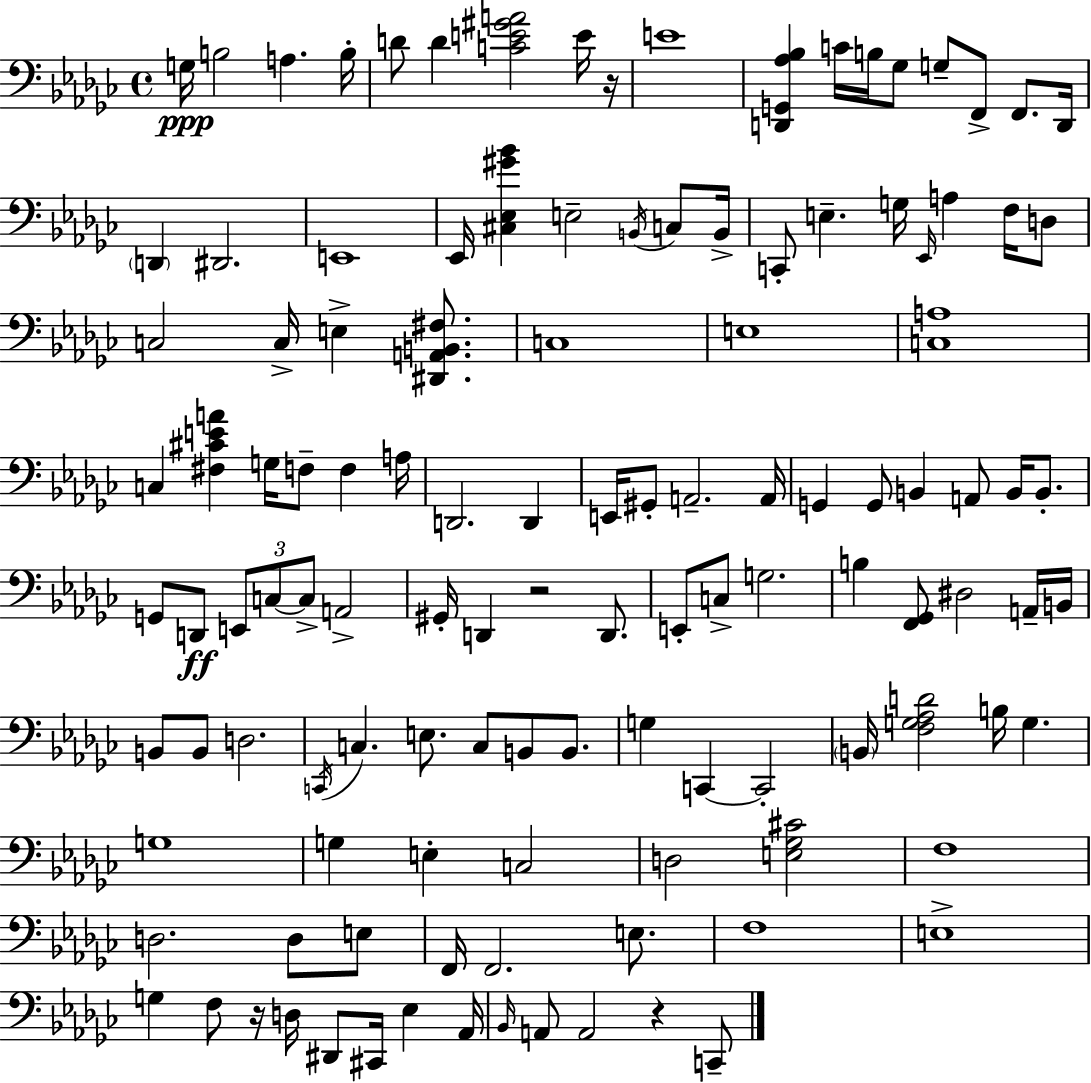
X:1
T:
M:C
L:1/8
K:Ebm clef=bass
!ppp!=G,/2 =B,4 =A,3 .=B,/2 | =D =D2 [=C=E^G=A]4 =E/2 z/2 | =E8 | [=D,,=G,,A,B,]2 =C/2 =B,/2 _G, !tenuto!=G, !accent!F,, F,,3/2 =D,,/2 |
=D,,2 ^D,,6 | =E,,8 | E,,/2 [^C,E,^GB]2 !tenuto!=E,4 {/=B,,/2} =C, !accent!=B,,/2 | .=C,, !tenuto!=E,3 =G,/2 {_E,,/2} =A,2 F,/2 =D, |
=C,4 !accent!=C,/2 !accent!=E,2 [^D,,=A,,=B,,^F,]3/2 | =C,8 | =E,8 | [=C,=A,]8 |
=C,2 [^F,^C=E=A]2 =G,/2 !tenuto!=F, =F,2 =A,/2 | =D,,6 =D,,2 | =E,,/2 .^G,, !tenuto!=A,,6 =A,,/2 | =G,,2 =G,, =B,,2 =A,, =B,,/2 .=B,,3/2 |
=G,, !ff!=D,, (3=E,, =C,- !accent!=C, !accent!=A,,4 | .^G,,/2 =D,,2 z4 =D,,3/2 | .=E,, !accent!=C, =G,6 | =B,2 [F,,G,,] ^D,4 !tenuto!=A,,/2 =B,,/2 |
=B,, =B,, =D,6 | {/=C,,/2} =C,3 =E,3/2 =C, =B,, =B,,3/2 | =G,2 =C,,2- .=C,,4 | =B,,/2 [F,=G,A,=D]4 =B,/2 =G,3 |
=G,8 | =G,2 .=E,2 =C,4 | =D,4 [=E,G,^C]4 | F,8 |
=D,6 =D, =E, | F,,/2 F,,6 =E,3/2 | F,8 | !accent!=E,8 |
=G,2 F, z/2 =D,/2 ^D,, ^C,,/2 E,2 A,,/2 | {B,,/2} =A,, =A,,4 z2 !tenuto!=C,, |]